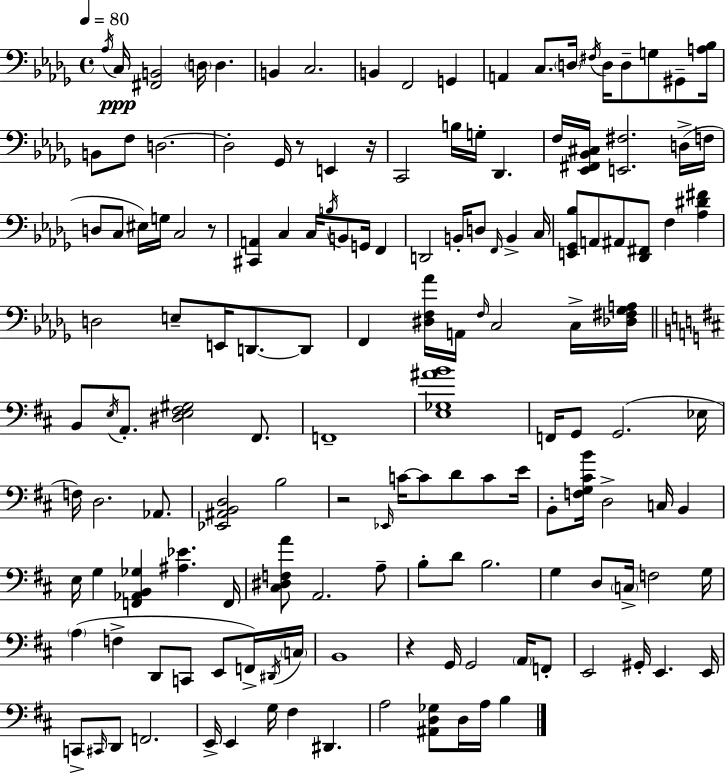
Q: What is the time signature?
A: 4/4